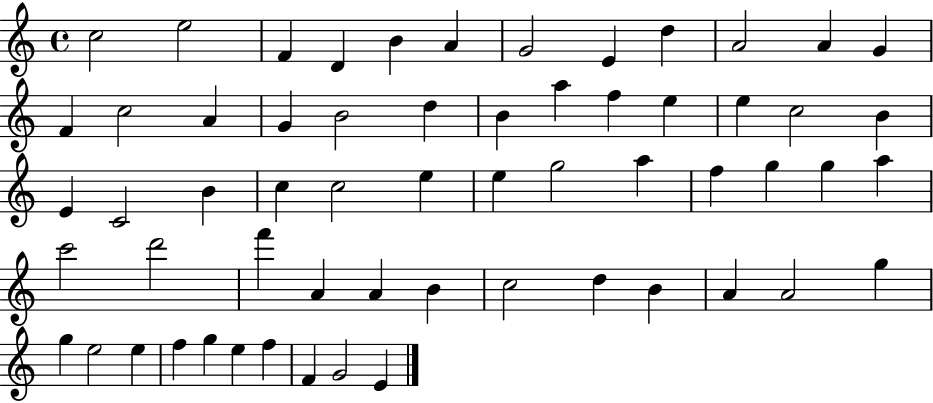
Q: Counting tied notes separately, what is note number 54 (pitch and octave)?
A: F5